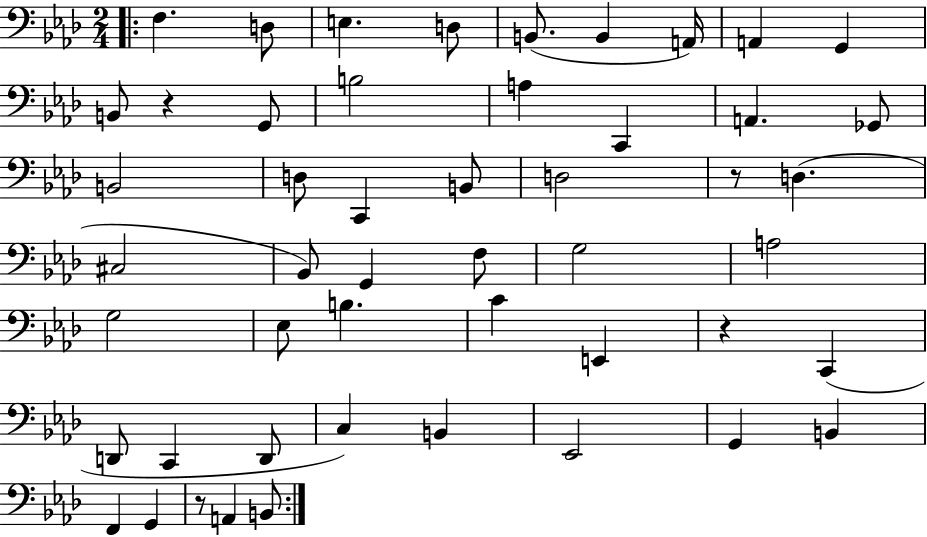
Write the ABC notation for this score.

X:1
T:
M:2/4
L:1/8
K:Ab clef=bass
|: F,3 =D, | =E,3 =D, | (=B,,3/2 =B,,2 =A,,/2) | =A,,2 G,,2 |
=B,, z2 G,, | =B,4 | =A,2 C,,2 | =A,,3 _G,, |
=B,,4 | =D, C,,2 =B,, | =D,4 | z (=D,3 |
^C,4 | B,,) G,,2 F, | G,4 | =A,4 |
G,4 | E, =B,3 | C2 =E,,2 | z2 (C,,2 |
=D,, C,,2 =D,, | C,2) =B,,2 | E,,4 | G,,2 =B,,2 |
F,,2 G,,2 | z =A,,2 =B,, :|